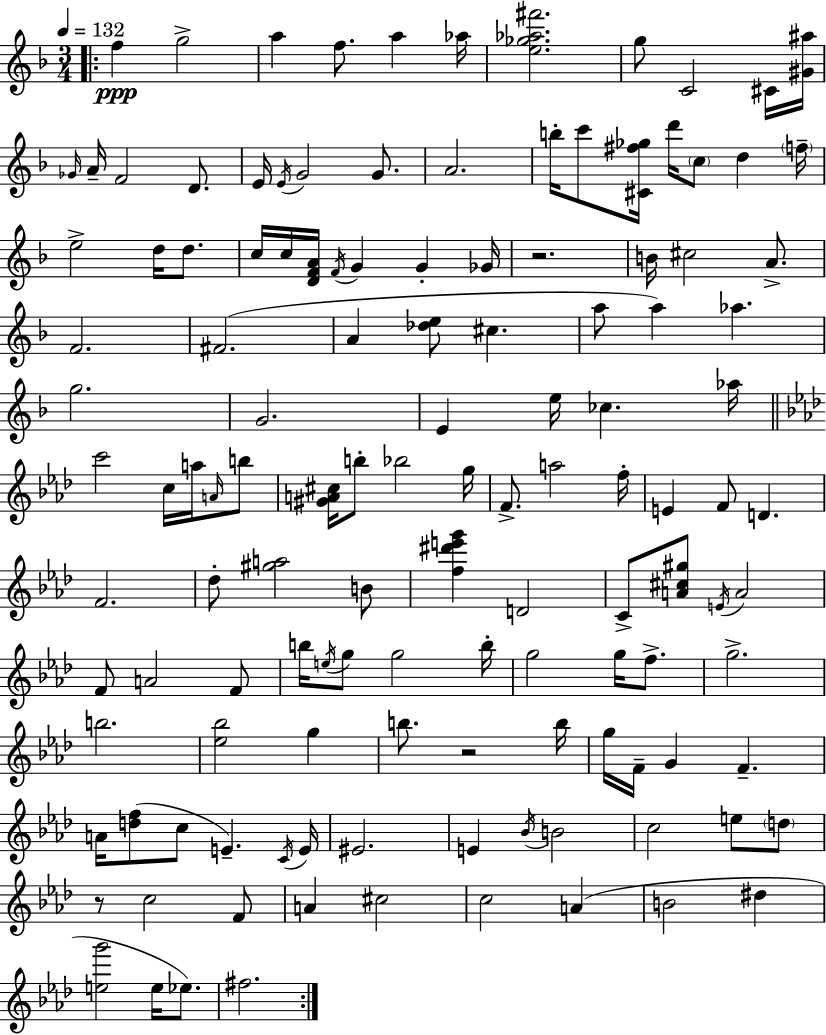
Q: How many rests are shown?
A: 3